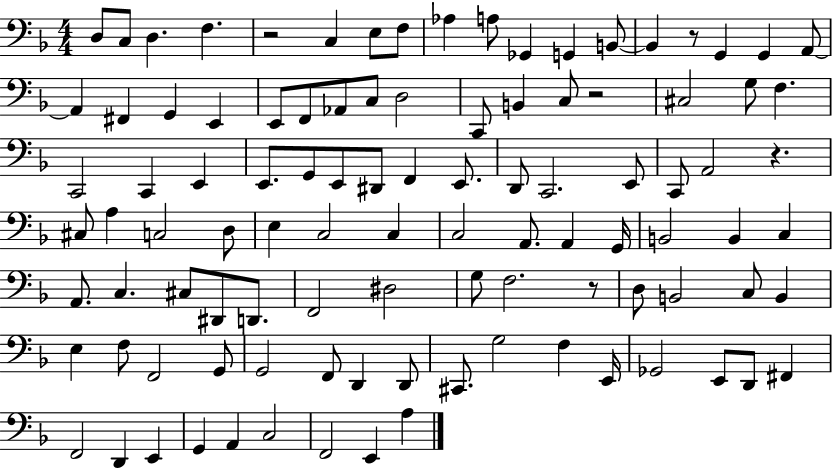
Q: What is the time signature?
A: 4/4